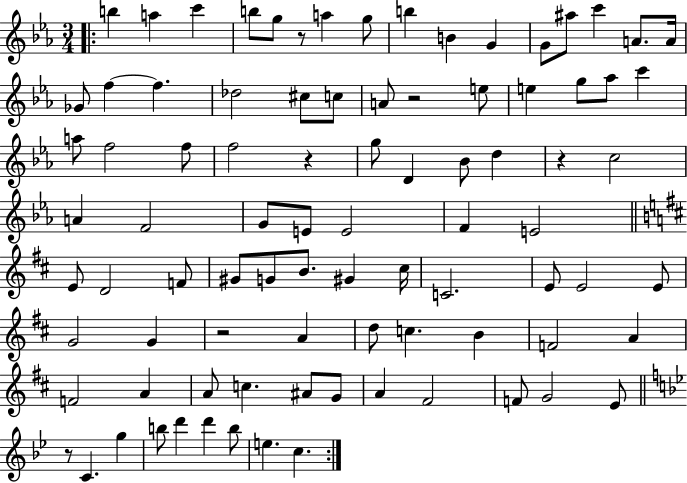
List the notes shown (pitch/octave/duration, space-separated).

B5/q A5/q C6/q B5/e G5/e R/e A5/q G5/e B5/q B4/q G4/q G4/e A#5/e C6/q A4/e. A4/s Gb4/e F5/q F5/q. Db5/h C#5/e C5/e A4/e R/h E5/e E5/q G5/e Ab5/e C6/q A5/e F5/h F5/e F5/h R/q G5/e D4/q Bb4/e D5/q R/q C5/h A4/q F4/h G4/e E4/e E4/h F4/q E4/h E4/e D4/h F4/e G#4/e G4/e B4/e. G#4/q C#5/s C4/h. E4/e E4/h E4/e G4/h G4/q R/h A4/q D5/e C5/q. B4/q F4/h A4/q F4/h A4/q A4/e C5/q. A#4/e G4/e A4/q F#4/h F4/e G4/h E4/e R/e C4/q. G5/q B5/e D6/q D6/q B5/e E5/q. C5/q.